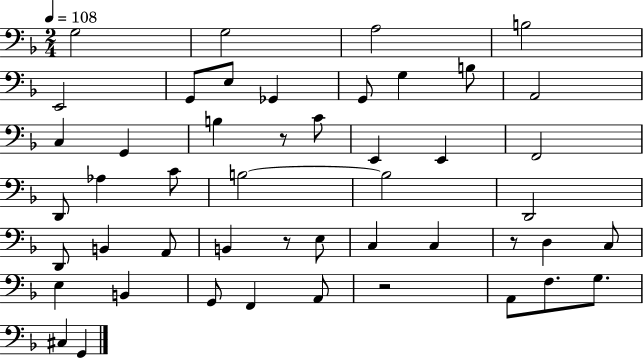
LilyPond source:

{
  \clef bass
  \numericTimeSignature
  \time 2/4
  \key f \major
  \tempo 4 = 108
  g2 | g2 | a2 | b2 | \break e,2 | g,8 e8 ges,4 | g,8 g4 b8 | a,2 | \break c4 g,4 | b4 r8 c'8 | e,4 e,4 | f,2 | \break d,8 aes4 c'8 | b2~ | b2 | d,2 | \break d,8 b,4 a,8 | b,4 r8 e8 | c4 c4 | r8 d4 c8 | \break e4 b,4 | g,8 f,4 a,8 | r2 | a,8 f8. g8. | \break cis4 g,4 | \bar "|."
}